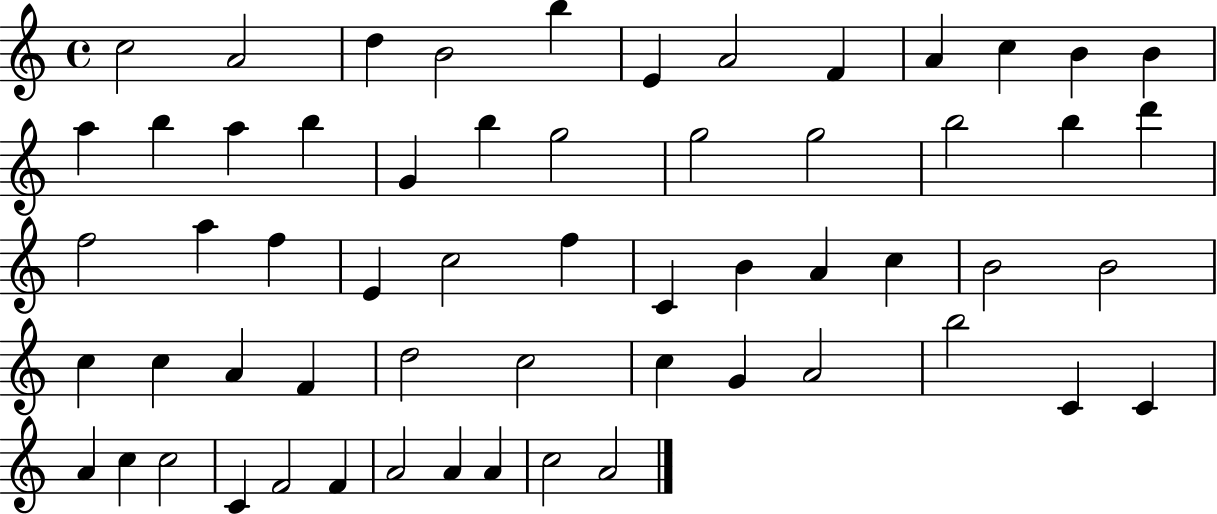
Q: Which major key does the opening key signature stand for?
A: C major